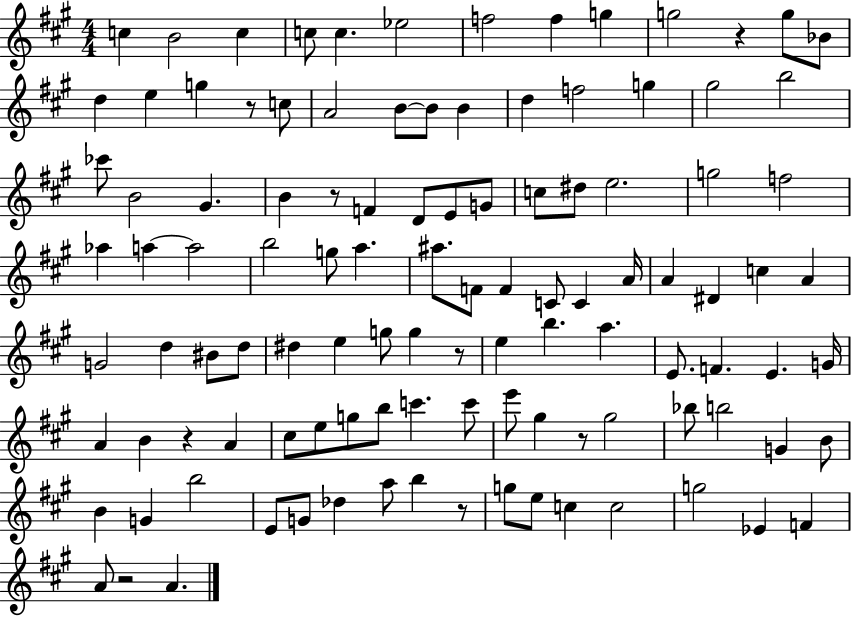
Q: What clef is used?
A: treble